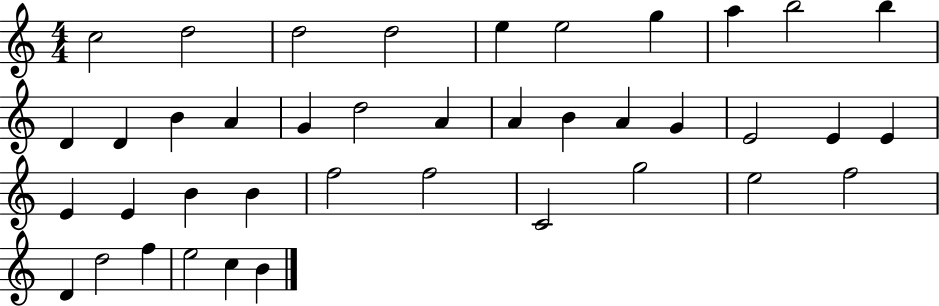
C5/h D5/h D5/h D5/h E5/q E5/h G5/q A5/q B5/h B5/q D4/q D4/q B4/q A4/q G4/q D5/h A4/q A4/q B4/q A4/q G4/q E4/h E4/q E4/q E4/q E4/q B4/q B4/q F5/h F5/h C4/h G5/h E5/h F5/h D4/q D5/h F5/q E5/h C5/q B4/q